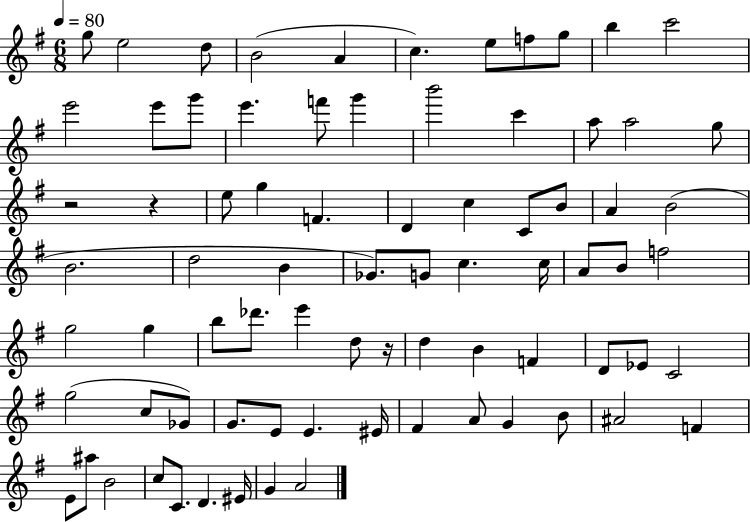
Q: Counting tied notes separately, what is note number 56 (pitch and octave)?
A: Gb4